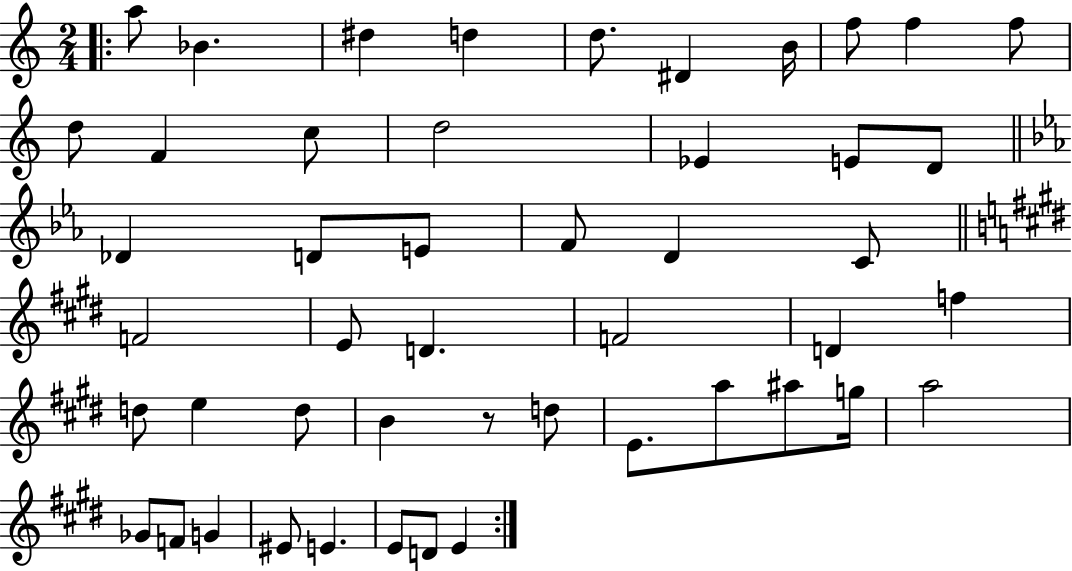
{
  \clef treble
  \numericTimeSignature
  \time 2/4
  \key c \major
  \repeat volta 2 { \bar ".|:" a''8 bes'4. | dis''4 d''4 | d''8. dis'4 b'16 | f''8 f''4 f''8 | \break d''8 f'4 c''8 | d''2 | ees'4 e'8 d'8 | \bar "||" \break \key ees \major des'4 d'8 e'8 | f'8 d'4 c'8 | \bar "||" \break \key e \major f'2 | e'8 d'4. | f'2 | d'4 f''4 | \break d''8 e''4 d''8 | b'4 r8 d''8 | e'8. a''8 ais''8 g''16 | a''2 | \break ges'8 f'8 g'4 | eis'8 e'4. | e'8 d'8 e'4 | }
}